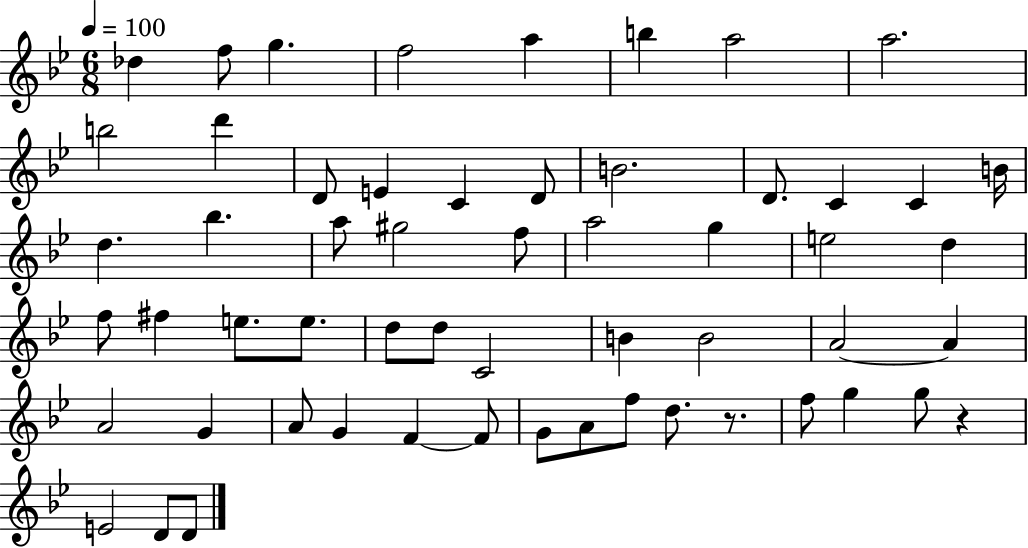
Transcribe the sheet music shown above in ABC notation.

X:1
T:
M:6/8
L:1/8
Q:1/4=100
K:Bb
_d2 f g3 | f4 a2 | =b2 a4 | a6 |
=b4 d'2 | D =E2 C2 D | =B6 | D3/2 C2 C2 =B/2 |
d3 b3 | a ^g4 f | a4 g2 | =e4 d2 |
f ^f2 =e3/2 =e3/2 | d d C4 | =B2 =B4 | A4- A2 |
A4 G2 | A G2 F2- F | G A f d3/2 z3/2 | f g2 g z2 |
=E4 D D |]